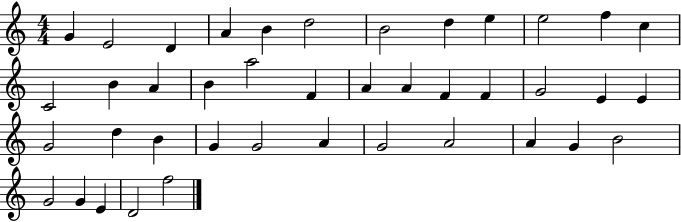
{
  \clef treble
  \numericTimeSignature
  \time 4/4
  \key c \major
  g'4 e'2 d'4 | a'4 b'4 d''2 | b'2 d''4 e''4 | e''2 f''4 c''4 | \break c'2 b'4 a'4 | b'4 a''2 f'4 | a'4 a'4 f'4 f'4 | g'2 e'4 e'4 | \break g'2 d''4 b'4 | g'4 g'2 a'4 | g'2 a'2 | a'4 g'4 b'2 | \break g'2 g'4 e'4 | d'2 f''2 | \bar "|."
}